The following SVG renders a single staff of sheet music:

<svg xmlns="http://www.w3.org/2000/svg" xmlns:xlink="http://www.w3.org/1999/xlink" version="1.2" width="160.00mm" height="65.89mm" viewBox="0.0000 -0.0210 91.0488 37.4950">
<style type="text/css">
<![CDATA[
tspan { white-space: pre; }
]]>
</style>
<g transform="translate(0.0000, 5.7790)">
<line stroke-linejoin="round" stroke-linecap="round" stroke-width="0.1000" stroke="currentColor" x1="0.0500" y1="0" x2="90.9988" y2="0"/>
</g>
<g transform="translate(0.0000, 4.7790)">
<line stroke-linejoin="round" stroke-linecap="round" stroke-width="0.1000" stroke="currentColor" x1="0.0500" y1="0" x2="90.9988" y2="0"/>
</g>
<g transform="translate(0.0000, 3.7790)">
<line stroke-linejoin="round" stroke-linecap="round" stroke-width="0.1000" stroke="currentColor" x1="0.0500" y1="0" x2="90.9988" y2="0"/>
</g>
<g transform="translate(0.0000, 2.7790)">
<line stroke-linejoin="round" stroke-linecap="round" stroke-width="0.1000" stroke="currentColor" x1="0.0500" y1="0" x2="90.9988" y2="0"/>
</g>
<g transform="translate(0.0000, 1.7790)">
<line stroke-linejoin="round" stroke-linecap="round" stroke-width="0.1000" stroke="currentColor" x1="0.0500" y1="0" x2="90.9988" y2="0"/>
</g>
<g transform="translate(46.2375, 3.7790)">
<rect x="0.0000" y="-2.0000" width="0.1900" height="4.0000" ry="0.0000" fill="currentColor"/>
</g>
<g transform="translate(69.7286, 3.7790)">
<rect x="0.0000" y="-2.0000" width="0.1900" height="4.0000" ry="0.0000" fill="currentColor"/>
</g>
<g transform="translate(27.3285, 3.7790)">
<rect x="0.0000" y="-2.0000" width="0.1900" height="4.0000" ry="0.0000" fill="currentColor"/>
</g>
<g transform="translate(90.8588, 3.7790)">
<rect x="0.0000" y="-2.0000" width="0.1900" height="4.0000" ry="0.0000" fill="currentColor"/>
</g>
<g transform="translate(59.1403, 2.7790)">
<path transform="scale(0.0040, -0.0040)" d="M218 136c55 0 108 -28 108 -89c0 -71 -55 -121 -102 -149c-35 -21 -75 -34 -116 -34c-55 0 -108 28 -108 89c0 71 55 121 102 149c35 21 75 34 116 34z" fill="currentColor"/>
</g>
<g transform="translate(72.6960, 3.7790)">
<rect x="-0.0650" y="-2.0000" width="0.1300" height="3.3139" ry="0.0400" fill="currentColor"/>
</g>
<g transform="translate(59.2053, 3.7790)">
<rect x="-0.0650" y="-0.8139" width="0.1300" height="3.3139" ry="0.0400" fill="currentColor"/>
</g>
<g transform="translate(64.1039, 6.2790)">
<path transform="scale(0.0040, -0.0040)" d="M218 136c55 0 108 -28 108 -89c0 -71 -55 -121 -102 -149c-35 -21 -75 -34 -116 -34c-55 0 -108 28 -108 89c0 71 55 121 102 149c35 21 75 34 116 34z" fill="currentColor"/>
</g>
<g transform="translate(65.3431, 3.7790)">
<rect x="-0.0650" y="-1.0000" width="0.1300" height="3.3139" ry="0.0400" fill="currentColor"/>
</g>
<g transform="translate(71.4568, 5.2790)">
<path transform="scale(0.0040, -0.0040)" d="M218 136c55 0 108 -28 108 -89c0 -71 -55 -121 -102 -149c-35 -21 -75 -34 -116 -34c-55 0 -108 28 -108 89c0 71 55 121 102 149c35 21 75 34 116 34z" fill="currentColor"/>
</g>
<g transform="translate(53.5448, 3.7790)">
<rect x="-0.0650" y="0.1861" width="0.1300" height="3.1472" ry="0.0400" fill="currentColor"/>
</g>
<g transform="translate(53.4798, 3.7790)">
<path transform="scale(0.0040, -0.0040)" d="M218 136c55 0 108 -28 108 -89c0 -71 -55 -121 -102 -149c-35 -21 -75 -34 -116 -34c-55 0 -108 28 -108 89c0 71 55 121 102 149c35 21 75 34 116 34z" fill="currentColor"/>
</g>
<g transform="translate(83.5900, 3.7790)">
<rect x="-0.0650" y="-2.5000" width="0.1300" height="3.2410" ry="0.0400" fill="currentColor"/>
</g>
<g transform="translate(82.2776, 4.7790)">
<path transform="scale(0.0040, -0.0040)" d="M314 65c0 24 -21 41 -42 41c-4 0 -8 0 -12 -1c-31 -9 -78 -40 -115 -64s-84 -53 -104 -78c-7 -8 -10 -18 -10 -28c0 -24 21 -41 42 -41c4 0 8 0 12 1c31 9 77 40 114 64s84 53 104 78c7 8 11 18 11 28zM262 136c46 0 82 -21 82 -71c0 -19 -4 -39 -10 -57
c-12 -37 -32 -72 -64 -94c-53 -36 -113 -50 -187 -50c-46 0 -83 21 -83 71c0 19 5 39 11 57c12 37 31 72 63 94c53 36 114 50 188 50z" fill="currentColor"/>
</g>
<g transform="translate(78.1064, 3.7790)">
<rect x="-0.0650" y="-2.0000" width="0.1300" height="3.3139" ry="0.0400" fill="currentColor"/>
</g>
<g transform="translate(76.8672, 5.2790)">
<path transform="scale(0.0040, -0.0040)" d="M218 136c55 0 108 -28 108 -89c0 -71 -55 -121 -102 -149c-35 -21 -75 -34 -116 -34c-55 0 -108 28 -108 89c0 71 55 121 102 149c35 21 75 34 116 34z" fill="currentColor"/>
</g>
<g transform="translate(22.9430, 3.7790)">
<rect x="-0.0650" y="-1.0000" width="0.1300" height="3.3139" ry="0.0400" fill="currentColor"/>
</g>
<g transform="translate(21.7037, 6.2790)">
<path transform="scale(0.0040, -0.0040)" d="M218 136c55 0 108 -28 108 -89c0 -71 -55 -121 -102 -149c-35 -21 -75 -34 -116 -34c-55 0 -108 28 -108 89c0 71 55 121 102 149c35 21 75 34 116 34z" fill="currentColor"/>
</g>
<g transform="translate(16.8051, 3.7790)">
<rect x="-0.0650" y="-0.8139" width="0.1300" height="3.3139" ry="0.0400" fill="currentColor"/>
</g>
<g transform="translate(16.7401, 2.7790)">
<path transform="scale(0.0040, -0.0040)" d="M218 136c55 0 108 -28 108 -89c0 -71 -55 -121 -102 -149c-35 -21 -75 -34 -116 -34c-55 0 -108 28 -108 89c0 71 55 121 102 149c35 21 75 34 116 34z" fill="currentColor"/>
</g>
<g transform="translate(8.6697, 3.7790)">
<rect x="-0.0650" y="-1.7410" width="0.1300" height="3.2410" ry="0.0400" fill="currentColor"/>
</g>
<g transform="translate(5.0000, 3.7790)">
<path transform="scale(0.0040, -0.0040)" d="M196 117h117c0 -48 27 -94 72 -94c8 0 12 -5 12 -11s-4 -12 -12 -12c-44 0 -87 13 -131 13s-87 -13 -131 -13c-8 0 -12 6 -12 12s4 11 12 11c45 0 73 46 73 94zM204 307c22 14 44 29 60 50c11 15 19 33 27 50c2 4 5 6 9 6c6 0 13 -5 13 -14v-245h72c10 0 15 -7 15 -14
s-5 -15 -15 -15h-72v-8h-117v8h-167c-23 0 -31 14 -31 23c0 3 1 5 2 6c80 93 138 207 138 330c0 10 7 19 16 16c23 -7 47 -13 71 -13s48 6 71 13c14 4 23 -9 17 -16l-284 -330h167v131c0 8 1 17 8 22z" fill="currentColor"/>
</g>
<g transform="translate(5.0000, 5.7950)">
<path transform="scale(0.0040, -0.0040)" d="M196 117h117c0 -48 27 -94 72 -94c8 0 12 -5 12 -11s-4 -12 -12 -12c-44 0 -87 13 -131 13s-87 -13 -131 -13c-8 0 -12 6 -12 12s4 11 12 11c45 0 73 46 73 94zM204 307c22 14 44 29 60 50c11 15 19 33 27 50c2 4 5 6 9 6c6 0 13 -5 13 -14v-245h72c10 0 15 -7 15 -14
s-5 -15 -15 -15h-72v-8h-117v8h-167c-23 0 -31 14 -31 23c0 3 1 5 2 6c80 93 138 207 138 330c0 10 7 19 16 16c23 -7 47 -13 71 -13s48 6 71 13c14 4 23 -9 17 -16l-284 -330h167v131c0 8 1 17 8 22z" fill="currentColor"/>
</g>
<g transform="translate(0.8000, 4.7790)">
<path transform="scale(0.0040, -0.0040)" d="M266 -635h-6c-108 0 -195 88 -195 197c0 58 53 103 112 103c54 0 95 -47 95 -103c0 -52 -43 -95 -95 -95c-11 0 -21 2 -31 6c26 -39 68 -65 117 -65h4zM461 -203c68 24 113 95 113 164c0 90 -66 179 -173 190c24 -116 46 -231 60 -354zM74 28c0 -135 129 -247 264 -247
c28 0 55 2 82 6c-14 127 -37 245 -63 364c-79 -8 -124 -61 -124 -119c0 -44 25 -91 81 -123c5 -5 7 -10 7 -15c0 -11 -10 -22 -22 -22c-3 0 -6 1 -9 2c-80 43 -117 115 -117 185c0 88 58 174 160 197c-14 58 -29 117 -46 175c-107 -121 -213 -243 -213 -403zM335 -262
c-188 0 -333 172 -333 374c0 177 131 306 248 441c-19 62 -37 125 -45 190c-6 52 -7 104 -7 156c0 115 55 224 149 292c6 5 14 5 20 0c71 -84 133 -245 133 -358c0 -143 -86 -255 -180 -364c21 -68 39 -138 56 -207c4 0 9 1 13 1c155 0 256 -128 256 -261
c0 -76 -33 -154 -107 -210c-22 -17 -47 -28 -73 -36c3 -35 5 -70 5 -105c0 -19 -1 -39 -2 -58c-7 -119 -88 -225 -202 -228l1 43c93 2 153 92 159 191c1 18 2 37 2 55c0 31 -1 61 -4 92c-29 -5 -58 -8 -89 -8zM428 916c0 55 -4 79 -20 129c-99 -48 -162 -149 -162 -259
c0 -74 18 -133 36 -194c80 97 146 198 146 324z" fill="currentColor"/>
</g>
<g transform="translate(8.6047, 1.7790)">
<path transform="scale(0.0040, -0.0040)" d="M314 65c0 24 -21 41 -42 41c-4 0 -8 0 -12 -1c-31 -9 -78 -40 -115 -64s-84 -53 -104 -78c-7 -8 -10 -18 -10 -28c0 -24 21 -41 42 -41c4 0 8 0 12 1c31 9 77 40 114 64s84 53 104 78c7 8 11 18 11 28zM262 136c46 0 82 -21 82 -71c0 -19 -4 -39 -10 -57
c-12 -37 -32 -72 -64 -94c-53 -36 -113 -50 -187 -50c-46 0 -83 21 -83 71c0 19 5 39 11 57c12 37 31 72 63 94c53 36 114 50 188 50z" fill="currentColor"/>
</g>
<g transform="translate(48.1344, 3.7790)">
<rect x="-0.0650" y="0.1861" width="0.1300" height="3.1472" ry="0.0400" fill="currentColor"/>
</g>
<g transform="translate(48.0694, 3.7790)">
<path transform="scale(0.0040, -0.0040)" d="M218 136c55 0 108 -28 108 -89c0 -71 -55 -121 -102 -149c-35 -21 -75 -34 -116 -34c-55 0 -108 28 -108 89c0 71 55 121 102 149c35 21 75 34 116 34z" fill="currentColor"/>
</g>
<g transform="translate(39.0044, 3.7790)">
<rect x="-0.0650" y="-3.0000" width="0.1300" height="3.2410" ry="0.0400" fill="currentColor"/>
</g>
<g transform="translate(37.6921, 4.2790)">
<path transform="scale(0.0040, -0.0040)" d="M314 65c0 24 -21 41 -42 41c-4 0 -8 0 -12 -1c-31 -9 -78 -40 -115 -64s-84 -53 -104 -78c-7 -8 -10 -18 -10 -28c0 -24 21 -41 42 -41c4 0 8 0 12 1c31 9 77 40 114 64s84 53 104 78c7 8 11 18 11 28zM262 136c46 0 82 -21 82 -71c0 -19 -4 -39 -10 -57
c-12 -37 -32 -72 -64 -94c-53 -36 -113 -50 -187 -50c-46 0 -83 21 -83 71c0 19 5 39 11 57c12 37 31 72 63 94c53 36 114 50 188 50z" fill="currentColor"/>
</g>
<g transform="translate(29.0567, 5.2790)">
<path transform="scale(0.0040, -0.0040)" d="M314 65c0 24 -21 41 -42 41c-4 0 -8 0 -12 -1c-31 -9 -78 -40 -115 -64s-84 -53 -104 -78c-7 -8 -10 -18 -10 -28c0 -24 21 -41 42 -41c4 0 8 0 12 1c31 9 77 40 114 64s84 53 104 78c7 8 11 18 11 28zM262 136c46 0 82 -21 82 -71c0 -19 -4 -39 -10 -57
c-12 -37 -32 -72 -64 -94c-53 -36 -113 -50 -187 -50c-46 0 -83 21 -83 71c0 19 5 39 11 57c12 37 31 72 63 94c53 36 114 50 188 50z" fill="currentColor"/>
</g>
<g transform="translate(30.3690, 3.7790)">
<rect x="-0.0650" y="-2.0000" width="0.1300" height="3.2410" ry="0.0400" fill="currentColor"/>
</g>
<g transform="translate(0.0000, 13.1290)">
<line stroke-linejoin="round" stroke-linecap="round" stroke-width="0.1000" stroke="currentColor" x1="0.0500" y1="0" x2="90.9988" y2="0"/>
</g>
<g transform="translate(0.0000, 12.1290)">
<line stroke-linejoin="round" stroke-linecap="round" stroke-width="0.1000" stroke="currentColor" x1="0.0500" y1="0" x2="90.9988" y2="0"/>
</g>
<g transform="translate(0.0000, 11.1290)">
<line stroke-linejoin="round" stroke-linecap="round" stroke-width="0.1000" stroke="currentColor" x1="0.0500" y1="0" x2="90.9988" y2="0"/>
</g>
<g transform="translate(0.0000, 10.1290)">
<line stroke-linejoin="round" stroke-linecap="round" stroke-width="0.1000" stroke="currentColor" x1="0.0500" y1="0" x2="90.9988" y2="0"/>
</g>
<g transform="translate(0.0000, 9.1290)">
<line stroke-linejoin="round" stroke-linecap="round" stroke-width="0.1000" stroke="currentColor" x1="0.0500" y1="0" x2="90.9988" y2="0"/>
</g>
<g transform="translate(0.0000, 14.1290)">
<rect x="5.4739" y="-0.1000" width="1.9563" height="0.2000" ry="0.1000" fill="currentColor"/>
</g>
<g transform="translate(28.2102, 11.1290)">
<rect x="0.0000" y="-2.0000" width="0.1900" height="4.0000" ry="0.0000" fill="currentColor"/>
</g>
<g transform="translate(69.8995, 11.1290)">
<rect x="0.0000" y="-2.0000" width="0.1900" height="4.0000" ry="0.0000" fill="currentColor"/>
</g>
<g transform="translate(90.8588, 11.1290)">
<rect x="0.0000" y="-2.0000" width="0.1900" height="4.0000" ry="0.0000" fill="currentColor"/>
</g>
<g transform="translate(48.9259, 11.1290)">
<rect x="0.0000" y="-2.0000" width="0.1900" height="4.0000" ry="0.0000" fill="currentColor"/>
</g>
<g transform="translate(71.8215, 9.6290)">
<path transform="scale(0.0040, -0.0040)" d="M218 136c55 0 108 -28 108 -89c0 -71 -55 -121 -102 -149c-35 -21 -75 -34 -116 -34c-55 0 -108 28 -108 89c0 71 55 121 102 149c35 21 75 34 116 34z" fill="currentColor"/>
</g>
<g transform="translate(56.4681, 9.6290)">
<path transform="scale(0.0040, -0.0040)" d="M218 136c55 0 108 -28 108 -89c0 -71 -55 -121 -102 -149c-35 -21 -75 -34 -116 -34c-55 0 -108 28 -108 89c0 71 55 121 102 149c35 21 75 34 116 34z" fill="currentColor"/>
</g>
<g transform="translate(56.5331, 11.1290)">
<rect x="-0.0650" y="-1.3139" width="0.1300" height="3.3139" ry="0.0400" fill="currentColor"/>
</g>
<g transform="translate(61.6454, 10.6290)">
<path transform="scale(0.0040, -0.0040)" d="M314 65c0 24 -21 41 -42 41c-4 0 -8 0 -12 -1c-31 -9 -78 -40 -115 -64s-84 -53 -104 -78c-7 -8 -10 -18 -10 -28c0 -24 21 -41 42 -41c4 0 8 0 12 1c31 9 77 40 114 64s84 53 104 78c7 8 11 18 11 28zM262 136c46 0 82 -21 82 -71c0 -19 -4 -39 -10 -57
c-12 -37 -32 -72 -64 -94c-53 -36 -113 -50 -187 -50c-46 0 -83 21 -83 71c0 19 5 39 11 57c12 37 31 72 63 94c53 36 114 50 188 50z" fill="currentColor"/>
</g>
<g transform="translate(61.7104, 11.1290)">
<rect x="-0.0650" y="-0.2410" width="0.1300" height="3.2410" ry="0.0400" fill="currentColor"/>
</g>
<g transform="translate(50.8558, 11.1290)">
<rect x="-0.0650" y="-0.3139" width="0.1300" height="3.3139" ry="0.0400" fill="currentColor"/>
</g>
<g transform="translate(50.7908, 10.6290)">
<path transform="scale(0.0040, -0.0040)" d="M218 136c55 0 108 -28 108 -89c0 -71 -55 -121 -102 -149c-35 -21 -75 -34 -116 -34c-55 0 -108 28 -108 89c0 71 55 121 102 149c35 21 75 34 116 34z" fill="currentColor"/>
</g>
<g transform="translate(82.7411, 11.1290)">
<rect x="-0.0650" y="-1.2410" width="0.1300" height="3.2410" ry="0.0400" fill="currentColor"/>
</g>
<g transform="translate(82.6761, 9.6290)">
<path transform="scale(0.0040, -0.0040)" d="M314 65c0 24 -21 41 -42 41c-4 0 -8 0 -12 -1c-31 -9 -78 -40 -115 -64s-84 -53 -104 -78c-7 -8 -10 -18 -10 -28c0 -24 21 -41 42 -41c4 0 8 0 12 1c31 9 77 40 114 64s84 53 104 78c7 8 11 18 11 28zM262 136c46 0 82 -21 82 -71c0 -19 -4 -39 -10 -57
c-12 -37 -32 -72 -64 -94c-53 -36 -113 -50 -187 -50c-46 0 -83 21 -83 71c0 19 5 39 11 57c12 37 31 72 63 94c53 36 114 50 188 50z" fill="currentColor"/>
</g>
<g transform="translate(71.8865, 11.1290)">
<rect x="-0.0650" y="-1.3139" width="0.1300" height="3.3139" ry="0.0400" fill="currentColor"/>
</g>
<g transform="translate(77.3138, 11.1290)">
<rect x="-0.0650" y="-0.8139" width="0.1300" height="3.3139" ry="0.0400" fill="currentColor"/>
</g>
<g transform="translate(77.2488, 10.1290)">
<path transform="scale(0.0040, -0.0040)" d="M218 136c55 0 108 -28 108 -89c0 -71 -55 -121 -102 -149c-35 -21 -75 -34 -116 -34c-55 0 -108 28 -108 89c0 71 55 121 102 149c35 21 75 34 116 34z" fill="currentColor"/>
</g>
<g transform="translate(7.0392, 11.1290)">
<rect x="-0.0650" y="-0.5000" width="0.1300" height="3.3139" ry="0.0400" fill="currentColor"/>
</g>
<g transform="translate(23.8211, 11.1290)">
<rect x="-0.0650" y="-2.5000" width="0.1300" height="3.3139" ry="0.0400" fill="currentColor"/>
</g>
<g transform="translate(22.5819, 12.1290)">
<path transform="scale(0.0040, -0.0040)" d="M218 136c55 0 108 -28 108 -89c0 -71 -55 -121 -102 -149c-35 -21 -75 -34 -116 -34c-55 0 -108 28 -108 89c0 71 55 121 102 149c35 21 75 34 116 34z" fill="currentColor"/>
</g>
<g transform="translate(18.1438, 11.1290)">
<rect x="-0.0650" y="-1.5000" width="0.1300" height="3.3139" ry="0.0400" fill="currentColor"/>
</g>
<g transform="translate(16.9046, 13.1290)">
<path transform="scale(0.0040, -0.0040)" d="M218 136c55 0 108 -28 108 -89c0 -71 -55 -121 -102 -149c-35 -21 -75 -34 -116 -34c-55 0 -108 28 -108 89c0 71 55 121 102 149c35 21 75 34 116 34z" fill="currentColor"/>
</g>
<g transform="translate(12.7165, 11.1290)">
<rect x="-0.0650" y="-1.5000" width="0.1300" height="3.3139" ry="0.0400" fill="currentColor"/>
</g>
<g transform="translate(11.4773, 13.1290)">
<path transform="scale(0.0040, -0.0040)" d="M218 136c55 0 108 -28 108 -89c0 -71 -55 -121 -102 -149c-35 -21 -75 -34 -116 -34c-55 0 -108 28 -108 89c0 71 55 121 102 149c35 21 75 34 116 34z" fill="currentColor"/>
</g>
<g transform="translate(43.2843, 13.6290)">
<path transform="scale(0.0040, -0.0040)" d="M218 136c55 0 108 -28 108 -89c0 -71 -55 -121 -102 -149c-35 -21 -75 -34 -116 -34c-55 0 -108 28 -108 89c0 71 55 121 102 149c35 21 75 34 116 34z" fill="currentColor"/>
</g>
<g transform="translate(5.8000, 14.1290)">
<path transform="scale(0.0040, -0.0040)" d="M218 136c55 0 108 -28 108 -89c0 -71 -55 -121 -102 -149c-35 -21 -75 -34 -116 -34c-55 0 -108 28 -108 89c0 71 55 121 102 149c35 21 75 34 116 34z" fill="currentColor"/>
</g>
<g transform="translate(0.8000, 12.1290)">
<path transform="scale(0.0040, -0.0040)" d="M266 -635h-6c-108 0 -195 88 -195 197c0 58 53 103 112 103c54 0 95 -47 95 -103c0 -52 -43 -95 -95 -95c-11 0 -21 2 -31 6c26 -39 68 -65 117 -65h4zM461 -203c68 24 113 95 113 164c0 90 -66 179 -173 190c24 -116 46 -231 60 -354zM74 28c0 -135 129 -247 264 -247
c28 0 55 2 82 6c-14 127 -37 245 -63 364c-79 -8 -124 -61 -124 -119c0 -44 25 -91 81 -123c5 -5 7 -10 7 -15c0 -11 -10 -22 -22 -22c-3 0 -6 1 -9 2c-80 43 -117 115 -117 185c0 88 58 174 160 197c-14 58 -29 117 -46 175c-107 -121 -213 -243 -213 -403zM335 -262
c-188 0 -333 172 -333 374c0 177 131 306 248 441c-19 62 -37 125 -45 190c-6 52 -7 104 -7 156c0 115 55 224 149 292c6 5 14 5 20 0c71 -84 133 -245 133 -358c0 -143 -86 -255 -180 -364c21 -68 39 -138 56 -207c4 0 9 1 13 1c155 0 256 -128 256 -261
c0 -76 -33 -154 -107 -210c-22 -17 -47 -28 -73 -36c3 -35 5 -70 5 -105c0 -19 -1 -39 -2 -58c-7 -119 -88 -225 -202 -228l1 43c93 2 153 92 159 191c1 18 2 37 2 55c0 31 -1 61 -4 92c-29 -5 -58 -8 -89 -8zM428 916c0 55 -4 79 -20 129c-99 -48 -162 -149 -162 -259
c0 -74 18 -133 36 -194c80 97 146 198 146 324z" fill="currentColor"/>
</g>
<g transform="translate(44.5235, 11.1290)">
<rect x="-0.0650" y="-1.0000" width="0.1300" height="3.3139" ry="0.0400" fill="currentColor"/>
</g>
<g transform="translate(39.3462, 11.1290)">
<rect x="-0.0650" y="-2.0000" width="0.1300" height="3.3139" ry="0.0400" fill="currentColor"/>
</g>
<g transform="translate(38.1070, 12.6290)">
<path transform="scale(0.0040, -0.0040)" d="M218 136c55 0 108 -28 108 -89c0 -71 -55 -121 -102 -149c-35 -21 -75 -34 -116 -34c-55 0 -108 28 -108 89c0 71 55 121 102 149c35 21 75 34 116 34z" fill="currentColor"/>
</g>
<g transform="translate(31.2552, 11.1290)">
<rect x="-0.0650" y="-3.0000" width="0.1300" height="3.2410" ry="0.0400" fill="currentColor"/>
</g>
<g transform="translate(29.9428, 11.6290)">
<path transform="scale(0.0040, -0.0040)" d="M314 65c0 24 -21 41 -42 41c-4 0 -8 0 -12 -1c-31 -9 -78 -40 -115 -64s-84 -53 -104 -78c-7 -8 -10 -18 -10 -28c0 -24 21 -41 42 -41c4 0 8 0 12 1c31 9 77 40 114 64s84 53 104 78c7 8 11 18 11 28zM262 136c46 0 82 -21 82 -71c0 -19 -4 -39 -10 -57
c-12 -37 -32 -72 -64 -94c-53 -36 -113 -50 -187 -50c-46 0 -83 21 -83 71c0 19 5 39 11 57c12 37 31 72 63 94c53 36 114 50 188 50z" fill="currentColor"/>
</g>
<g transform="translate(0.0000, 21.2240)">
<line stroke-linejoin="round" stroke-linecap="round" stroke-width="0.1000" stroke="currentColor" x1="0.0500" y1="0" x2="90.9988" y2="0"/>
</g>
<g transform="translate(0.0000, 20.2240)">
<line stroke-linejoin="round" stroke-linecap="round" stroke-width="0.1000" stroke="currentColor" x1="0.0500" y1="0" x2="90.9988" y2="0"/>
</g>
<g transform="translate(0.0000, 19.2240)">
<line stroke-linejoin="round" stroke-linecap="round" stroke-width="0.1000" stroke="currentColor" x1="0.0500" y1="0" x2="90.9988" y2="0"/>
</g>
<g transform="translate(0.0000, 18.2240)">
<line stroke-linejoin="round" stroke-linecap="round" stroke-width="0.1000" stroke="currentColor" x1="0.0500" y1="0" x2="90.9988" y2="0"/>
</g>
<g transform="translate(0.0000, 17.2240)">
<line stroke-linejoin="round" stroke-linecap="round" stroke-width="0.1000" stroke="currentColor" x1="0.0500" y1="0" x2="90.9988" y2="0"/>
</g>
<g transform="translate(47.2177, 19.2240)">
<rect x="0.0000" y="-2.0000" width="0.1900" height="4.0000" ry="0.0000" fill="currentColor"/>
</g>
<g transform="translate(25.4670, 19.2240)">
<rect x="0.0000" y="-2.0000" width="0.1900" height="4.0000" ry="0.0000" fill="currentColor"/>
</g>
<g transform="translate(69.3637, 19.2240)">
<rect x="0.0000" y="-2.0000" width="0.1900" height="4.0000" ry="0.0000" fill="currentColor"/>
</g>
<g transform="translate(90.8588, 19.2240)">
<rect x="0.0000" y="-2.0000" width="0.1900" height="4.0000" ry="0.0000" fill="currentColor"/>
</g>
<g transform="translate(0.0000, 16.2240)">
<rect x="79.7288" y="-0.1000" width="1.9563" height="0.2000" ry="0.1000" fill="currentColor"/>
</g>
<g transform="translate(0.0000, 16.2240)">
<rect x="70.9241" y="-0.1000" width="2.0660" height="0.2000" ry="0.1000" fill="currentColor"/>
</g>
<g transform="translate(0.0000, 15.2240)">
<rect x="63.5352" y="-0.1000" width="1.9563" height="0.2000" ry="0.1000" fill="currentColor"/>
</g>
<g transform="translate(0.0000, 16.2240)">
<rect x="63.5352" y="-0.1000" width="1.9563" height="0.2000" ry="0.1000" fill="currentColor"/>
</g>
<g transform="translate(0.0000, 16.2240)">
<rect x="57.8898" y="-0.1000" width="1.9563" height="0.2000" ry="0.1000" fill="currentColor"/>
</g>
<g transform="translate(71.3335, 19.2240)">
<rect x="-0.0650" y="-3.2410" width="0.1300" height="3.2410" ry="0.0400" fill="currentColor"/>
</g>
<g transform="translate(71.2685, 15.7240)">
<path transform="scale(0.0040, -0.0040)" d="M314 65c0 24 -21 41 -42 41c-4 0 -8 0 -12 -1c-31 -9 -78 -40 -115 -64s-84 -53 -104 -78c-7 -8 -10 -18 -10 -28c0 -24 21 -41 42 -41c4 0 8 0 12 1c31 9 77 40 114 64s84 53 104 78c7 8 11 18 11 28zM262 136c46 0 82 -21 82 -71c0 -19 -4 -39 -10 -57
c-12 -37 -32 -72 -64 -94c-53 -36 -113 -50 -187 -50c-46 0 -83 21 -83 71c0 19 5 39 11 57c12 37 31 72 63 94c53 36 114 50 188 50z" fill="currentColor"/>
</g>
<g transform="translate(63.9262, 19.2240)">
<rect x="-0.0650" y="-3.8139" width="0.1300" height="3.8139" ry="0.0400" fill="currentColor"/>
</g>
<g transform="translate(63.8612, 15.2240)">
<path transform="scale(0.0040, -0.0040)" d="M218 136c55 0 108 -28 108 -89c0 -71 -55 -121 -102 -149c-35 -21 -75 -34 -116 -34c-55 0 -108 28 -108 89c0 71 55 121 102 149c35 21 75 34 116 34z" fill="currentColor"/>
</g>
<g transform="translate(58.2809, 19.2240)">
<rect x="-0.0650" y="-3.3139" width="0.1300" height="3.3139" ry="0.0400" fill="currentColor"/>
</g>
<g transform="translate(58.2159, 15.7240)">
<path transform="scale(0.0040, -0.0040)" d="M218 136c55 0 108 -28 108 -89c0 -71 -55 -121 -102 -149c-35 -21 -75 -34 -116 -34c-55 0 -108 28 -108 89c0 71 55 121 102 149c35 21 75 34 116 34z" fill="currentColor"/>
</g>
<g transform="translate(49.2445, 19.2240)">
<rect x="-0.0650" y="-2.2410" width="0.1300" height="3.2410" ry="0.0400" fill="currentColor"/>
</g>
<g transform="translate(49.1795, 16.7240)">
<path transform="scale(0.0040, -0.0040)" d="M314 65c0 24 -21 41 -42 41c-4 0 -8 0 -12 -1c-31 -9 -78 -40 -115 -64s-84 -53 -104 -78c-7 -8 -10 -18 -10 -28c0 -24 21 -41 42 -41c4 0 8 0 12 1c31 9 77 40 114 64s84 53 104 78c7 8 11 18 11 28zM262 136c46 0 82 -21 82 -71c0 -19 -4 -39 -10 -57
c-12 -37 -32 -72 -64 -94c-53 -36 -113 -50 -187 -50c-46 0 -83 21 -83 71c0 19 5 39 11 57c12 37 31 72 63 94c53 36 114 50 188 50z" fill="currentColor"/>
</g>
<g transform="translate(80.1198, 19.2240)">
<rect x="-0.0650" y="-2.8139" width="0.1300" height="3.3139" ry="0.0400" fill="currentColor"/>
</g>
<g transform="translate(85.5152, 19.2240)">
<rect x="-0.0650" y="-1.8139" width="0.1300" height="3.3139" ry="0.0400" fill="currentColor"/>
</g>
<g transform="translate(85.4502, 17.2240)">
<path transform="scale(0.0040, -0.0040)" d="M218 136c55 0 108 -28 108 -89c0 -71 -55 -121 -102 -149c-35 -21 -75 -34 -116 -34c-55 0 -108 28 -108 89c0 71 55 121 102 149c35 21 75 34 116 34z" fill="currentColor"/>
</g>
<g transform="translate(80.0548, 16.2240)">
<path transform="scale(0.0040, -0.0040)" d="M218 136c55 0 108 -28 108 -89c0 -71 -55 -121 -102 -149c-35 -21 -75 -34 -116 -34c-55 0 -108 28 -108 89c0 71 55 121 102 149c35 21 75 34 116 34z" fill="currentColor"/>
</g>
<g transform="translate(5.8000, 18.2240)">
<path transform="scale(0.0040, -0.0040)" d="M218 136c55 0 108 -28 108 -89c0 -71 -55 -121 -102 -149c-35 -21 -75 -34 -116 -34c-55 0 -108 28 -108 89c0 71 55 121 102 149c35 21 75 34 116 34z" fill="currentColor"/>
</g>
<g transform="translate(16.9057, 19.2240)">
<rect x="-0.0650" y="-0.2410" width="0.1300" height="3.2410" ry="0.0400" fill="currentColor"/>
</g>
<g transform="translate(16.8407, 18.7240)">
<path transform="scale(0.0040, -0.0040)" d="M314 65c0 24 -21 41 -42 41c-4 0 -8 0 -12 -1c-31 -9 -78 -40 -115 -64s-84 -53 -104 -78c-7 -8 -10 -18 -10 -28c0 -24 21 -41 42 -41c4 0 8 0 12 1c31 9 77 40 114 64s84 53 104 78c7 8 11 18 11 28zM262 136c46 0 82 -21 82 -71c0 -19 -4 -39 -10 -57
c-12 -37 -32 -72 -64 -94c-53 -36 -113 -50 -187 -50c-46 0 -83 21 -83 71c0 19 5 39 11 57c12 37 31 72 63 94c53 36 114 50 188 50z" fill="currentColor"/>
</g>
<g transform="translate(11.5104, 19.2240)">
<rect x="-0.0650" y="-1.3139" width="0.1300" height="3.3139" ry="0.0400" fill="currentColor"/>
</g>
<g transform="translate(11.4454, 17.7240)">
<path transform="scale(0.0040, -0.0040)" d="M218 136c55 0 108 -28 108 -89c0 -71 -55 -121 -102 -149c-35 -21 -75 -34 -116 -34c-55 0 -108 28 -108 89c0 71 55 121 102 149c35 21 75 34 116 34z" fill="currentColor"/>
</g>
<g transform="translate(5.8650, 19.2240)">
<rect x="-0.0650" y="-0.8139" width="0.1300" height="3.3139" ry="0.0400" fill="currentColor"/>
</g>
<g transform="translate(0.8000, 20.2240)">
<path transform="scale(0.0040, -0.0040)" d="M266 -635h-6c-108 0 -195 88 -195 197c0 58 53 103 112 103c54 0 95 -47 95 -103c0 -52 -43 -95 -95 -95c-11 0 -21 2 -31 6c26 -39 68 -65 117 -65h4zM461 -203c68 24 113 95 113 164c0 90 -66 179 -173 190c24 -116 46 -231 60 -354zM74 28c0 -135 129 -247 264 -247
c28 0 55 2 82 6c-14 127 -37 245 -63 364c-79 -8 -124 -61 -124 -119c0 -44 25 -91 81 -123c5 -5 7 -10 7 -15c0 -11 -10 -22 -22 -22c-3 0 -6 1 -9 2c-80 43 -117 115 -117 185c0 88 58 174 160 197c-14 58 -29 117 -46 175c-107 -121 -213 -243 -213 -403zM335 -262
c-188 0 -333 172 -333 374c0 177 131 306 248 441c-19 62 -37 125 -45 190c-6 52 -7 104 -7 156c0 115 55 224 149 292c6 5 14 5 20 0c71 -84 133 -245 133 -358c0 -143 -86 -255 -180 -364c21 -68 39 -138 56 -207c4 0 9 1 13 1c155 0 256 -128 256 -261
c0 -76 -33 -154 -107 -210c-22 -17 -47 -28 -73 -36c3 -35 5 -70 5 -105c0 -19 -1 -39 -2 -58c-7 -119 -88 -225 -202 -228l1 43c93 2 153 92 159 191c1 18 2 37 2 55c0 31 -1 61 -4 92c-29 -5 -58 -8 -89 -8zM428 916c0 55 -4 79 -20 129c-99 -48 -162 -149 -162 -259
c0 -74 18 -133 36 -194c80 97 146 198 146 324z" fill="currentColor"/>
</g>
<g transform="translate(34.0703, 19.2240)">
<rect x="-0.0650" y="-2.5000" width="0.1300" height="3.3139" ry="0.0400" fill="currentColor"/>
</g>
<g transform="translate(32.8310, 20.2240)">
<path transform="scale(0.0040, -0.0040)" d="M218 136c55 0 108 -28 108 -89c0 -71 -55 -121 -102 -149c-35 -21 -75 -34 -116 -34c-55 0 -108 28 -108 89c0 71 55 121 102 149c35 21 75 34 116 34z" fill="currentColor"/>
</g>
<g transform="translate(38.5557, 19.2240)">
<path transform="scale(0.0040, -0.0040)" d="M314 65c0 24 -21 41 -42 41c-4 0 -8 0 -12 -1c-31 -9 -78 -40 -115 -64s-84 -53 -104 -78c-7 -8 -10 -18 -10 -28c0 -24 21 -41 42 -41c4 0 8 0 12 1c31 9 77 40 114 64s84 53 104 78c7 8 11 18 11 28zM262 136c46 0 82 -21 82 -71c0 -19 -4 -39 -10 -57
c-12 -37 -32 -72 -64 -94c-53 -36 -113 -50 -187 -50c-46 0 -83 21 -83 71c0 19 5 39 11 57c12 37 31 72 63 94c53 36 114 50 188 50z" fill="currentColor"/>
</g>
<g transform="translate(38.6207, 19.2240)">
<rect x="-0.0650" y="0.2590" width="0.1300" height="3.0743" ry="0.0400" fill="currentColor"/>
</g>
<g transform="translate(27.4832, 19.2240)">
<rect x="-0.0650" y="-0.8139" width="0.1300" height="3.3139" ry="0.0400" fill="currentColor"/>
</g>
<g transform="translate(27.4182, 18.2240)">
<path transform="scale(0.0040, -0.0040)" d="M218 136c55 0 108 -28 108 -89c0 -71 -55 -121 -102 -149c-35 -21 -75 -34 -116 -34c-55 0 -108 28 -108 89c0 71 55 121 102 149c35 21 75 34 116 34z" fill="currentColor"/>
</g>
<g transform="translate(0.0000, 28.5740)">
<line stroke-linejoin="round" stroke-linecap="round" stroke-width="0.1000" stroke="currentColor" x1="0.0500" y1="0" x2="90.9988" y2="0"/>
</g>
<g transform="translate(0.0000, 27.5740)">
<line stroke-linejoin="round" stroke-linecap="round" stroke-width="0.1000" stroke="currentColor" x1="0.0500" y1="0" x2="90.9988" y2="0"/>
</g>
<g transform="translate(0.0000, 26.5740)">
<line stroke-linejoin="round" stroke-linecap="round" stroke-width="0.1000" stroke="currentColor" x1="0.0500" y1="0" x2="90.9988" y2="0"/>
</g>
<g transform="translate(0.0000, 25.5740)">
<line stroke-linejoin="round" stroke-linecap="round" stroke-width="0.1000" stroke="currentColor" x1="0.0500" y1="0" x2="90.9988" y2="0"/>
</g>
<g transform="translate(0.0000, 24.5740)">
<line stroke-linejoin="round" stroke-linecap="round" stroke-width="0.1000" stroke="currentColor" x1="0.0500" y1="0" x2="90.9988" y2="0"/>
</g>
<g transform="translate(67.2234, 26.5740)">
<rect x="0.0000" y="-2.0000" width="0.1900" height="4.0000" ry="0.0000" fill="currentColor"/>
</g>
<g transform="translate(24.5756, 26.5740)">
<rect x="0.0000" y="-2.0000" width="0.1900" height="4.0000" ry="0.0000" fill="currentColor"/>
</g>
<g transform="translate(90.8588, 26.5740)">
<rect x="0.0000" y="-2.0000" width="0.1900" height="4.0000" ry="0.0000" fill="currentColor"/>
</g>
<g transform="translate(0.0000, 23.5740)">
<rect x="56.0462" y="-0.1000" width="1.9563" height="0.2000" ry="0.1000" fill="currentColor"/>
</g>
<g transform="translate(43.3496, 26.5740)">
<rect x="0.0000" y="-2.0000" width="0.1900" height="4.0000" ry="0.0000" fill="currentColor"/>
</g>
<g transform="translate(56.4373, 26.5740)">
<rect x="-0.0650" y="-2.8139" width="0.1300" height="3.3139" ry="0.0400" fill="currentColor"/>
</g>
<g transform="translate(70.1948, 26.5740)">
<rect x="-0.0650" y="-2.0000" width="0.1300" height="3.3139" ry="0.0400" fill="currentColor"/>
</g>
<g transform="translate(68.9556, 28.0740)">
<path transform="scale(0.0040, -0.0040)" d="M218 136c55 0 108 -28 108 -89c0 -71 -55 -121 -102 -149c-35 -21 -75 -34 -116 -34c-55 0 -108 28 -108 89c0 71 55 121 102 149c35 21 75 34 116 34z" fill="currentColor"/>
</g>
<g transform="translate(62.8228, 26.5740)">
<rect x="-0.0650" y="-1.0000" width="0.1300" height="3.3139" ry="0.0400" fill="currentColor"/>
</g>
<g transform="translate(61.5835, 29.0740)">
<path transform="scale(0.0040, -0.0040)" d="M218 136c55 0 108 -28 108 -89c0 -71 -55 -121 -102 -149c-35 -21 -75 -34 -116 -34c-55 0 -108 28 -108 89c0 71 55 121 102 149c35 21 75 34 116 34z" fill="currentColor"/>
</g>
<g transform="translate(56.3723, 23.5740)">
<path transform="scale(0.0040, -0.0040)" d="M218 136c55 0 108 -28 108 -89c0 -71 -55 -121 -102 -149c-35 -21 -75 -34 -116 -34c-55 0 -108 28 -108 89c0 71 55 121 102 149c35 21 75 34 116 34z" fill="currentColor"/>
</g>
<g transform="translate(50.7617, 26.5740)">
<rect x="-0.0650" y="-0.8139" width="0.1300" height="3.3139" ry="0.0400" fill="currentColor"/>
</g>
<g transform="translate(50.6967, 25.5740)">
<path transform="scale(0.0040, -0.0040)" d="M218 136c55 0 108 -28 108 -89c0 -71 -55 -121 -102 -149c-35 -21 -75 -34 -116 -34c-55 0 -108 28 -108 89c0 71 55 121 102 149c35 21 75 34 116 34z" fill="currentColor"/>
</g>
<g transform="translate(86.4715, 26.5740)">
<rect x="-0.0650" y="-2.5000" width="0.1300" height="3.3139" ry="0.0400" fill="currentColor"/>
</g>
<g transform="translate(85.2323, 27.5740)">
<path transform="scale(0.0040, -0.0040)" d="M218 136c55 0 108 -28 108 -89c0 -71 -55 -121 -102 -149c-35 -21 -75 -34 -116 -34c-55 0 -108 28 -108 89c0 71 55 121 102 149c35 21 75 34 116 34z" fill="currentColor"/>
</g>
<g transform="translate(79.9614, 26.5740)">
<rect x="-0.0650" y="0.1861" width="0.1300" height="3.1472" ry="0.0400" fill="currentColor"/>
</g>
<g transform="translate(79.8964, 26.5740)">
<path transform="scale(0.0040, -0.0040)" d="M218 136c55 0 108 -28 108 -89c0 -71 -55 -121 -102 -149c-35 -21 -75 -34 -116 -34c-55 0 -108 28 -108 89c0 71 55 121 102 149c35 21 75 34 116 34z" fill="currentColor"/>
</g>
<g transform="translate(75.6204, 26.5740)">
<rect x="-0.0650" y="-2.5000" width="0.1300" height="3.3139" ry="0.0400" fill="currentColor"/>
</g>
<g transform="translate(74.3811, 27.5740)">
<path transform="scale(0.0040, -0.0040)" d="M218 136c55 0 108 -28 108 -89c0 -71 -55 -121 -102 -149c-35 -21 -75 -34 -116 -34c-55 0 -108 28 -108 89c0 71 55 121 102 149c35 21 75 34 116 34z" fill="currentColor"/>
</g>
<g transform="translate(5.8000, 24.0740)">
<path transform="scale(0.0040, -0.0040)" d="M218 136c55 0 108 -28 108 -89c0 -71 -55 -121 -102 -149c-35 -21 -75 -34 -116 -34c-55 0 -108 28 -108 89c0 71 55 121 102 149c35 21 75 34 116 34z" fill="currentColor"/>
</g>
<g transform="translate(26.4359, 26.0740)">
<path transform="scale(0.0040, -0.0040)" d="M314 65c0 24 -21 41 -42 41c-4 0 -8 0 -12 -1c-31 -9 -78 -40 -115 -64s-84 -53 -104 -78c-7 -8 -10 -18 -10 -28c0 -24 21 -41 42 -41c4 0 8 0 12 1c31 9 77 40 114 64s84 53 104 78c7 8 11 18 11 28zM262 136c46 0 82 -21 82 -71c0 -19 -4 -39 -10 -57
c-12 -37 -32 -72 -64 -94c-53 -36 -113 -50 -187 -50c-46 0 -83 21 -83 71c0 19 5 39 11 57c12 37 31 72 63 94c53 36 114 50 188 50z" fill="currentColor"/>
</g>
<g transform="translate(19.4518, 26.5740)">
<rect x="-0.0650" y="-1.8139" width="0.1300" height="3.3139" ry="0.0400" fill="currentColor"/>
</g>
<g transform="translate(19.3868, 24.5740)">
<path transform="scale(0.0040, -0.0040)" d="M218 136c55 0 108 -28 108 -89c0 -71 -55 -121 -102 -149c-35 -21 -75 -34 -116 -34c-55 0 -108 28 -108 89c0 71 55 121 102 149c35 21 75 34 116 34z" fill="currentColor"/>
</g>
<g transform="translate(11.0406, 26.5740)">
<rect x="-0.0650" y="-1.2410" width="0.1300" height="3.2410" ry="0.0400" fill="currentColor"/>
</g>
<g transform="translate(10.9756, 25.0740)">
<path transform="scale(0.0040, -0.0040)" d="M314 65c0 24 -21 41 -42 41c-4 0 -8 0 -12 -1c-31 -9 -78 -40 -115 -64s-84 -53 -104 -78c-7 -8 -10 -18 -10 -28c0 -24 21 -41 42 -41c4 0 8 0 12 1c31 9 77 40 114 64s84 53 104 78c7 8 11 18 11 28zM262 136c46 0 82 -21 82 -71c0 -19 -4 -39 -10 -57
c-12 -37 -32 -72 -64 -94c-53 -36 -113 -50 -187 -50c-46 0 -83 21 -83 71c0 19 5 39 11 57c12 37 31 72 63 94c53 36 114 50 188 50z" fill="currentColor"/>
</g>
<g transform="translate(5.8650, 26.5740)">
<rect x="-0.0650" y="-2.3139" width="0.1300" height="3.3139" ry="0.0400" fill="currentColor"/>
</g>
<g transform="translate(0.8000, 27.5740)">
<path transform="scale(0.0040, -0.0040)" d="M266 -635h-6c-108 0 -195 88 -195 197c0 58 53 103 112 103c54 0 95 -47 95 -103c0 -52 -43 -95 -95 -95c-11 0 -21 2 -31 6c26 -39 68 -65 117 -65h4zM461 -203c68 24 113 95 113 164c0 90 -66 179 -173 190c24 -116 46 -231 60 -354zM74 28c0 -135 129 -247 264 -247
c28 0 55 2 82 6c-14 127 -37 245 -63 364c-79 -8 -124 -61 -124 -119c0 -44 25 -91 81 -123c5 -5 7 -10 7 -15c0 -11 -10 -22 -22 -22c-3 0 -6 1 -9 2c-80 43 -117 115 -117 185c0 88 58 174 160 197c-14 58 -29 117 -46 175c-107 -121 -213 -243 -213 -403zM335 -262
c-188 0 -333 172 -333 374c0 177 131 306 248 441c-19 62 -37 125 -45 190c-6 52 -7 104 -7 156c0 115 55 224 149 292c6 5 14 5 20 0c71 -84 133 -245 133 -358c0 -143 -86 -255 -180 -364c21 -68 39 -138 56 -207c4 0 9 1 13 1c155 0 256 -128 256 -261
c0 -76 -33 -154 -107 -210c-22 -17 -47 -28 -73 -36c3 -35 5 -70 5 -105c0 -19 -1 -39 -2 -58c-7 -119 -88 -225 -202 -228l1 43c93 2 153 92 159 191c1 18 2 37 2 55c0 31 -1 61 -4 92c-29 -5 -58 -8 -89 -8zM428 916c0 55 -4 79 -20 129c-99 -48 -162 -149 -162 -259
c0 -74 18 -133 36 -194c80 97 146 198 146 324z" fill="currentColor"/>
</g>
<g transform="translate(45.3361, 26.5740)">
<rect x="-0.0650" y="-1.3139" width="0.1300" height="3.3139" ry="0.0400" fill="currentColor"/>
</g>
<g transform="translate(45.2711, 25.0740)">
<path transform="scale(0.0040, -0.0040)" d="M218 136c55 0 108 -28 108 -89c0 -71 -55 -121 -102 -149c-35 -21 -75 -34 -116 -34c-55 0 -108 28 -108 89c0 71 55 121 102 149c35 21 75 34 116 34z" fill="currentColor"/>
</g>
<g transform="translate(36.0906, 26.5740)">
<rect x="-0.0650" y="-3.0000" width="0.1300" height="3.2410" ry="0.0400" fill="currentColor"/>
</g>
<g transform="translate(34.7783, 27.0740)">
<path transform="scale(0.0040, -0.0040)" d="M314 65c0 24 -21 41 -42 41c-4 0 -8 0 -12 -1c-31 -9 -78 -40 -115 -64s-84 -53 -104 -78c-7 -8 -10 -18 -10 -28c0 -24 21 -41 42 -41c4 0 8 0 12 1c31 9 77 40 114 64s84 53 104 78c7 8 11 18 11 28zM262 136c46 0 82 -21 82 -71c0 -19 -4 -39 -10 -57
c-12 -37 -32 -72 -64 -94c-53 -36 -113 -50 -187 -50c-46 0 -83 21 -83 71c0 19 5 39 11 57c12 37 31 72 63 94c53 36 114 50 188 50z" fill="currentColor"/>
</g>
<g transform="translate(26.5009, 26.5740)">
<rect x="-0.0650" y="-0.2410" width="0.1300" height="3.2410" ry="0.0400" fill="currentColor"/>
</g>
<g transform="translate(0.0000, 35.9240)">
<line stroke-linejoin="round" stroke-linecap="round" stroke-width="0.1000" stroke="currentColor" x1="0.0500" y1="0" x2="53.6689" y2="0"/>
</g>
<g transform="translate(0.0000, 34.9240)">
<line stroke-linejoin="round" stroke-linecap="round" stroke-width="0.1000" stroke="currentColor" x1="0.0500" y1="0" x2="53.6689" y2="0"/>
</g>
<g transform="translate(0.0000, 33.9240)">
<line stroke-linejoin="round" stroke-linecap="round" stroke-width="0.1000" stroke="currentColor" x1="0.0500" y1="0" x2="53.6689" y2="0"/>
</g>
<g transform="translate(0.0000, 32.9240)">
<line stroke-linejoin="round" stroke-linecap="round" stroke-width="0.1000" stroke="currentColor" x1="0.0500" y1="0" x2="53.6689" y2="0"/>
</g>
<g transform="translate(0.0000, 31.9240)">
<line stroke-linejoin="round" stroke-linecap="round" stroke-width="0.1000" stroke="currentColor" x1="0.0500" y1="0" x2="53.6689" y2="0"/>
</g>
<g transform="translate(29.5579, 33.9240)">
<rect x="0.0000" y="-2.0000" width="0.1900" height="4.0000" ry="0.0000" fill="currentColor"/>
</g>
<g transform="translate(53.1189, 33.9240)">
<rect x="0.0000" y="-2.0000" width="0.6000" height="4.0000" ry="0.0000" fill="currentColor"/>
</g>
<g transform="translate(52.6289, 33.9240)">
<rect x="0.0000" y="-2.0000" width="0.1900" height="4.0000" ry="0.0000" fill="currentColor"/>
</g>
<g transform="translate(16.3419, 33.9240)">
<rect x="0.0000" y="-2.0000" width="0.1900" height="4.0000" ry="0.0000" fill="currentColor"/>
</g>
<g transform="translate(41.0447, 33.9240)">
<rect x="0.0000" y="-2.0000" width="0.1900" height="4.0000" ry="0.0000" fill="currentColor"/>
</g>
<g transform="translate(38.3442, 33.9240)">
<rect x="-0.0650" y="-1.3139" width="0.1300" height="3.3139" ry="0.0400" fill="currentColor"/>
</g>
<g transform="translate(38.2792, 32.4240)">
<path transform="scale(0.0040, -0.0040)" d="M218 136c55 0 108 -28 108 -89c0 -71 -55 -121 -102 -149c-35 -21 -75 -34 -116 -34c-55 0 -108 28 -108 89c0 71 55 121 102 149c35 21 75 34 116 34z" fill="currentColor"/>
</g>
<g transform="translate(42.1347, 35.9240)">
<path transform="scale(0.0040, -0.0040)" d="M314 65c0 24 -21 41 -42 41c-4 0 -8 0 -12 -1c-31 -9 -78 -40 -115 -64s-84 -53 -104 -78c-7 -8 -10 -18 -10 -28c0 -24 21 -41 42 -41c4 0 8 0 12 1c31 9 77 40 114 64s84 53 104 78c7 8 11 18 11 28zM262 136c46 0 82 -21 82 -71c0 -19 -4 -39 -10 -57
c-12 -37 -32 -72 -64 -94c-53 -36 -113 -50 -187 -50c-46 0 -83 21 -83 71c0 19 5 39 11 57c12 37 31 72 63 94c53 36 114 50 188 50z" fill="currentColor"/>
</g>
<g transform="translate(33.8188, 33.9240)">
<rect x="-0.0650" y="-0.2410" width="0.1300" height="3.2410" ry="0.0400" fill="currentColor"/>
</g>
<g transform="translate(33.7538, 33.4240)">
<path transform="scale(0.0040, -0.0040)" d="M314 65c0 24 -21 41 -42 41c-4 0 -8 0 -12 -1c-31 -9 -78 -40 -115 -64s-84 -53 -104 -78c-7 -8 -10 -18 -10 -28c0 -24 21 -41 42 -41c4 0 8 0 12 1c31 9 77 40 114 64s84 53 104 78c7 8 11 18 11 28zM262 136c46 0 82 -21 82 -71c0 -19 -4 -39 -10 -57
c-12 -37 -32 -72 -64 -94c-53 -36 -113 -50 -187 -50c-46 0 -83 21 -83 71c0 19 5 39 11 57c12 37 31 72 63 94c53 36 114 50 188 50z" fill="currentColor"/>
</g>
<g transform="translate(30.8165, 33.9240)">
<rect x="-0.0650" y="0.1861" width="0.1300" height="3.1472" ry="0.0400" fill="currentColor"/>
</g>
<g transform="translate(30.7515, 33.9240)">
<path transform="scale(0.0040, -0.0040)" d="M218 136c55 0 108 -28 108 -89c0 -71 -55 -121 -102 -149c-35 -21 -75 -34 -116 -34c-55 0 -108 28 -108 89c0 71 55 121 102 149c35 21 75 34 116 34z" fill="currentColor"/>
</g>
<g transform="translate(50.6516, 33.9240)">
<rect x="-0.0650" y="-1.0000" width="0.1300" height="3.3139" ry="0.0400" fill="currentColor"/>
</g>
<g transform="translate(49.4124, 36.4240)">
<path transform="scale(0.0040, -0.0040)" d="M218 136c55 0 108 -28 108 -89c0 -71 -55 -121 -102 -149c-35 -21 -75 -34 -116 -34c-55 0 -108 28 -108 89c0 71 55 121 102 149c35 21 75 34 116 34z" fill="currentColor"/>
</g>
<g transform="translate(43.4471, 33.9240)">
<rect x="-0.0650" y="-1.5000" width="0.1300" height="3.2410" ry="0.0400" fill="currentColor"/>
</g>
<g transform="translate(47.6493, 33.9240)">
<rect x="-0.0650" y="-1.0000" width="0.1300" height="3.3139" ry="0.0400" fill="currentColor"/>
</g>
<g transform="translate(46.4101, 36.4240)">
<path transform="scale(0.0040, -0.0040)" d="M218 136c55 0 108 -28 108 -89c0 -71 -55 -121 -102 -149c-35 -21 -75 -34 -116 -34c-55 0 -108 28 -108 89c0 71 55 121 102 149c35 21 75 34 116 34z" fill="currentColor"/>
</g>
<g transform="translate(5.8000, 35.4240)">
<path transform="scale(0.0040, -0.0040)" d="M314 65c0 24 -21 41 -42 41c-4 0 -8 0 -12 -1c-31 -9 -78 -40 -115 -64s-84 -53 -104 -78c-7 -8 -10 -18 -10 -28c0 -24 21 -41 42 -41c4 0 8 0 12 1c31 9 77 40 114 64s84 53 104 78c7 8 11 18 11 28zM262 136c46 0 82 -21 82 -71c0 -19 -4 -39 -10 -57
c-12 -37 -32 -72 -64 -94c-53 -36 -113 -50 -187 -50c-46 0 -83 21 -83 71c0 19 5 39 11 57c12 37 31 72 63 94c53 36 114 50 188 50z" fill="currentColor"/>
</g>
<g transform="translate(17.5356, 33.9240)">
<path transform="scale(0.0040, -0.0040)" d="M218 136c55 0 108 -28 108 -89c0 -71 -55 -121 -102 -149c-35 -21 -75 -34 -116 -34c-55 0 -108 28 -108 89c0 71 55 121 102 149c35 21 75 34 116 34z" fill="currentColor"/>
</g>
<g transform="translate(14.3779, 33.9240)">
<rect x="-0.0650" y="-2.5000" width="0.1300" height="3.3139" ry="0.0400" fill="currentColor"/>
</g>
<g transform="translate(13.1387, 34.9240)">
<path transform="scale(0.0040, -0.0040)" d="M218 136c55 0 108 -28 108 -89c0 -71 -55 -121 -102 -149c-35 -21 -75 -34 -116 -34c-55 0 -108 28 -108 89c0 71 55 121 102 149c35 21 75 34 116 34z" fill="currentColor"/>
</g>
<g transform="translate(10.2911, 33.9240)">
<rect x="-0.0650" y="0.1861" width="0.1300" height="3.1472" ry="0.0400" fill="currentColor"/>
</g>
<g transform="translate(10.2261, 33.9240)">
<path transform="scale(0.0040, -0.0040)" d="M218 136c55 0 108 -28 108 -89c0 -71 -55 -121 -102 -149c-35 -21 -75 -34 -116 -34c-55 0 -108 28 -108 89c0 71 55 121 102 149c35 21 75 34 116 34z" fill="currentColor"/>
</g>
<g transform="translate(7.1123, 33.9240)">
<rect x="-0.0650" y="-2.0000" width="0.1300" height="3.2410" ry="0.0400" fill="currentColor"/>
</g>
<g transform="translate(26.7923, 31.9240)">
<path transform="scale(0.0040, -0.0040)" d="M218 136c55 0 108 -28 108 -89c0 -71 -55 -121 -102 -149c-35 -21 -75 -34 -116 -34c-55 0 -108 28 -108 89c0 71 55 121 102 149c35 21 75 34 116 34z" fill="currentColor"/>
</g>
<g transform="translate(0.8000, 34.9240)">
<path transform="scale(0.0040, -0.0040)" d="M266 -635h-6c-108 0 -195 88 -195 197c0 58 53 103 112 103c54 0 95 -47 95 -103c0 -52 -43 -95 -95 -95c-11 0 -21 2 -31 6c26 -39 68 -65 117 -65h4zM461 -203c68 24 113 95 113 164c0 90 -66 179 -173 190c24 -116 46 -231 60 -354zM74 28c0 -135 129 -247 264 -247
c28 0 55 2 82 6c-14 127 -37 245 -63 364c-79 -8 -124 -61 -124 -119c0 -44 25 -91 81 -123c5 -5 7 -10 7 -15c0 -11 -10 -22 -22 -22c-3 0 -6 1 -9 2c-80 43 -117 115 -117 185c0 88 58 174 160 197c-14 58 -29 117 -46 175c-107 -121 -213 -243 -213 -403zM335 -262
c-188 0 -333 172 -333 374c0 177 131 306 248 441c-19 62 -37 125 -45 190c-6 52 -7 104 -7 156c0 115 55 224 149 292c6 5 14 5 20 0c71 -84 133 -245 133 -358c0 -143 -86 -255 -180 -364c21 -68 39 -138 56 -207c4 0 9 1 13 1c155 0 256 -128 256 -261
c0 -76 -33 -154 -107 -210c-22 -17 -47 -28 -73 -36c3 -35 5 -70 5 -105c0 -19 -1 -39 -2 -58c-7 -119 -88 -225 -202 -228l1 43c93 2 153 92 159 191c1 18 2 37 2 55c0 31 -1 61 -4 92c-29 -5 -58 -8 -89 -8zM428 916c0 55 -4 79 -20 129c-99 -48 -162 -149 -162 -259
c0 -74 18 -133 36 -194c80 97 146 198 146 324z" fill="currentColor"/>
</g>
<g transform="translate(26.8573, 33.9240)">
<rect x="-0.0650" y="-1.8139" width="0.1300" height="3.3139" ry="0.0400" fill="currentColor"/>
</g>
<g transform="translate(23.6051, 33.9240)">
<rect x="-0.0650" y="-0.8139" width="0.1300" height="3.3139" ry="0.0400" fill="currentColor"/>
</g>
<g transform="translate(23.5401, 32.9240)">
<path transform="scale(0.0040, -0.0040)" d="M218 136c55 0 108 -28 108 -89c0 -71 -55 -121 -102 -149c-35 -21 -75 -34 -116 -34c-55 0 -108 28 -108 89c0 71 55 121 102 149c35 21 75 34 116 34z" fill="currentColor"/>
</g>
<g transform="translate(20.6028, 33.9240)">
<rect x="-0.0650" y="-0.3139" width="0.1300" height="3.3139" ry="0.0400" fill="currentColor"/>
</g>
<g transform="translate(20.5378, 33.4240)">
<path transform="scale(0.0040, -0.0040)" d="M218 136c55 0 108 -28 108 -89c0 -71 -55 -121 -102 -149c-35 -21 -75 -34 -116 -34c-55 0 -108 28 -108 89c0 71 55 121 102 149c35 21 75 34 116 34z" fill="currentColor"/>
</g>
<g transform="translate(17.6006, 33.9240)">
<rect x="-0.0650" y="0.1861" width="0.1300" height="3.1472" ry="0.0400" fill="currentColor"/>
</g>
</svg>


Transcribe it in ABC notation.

X:1
T:
M:4/4
L:1/8
K:C
f4 d2 D2 | F4 A4 | B2 B2 d2 D2 | F2 F2 G4 |
C2 E2 E2 G2 | A4 F2 D2 | c2 e2 c4 | e2 d2 e4 |
d2 e2 c4 | d2 G2 B4 | g4 b2 c'2 | b4 a2 f2 |
g2 e4 f2 | c4 A4 | e2 d2 a2 D2 | F2 G2 B2 G2 |
F4 B2 G2 | B2 c2 d2 f2 | B2 c4 e2 | E4 D2 D2 |]